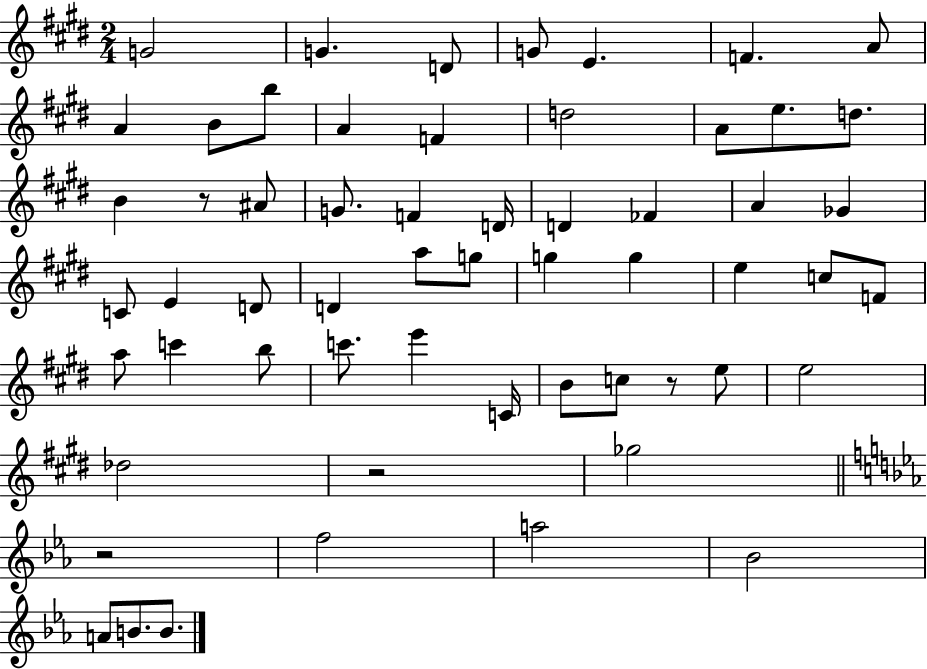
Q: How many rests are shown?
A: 4